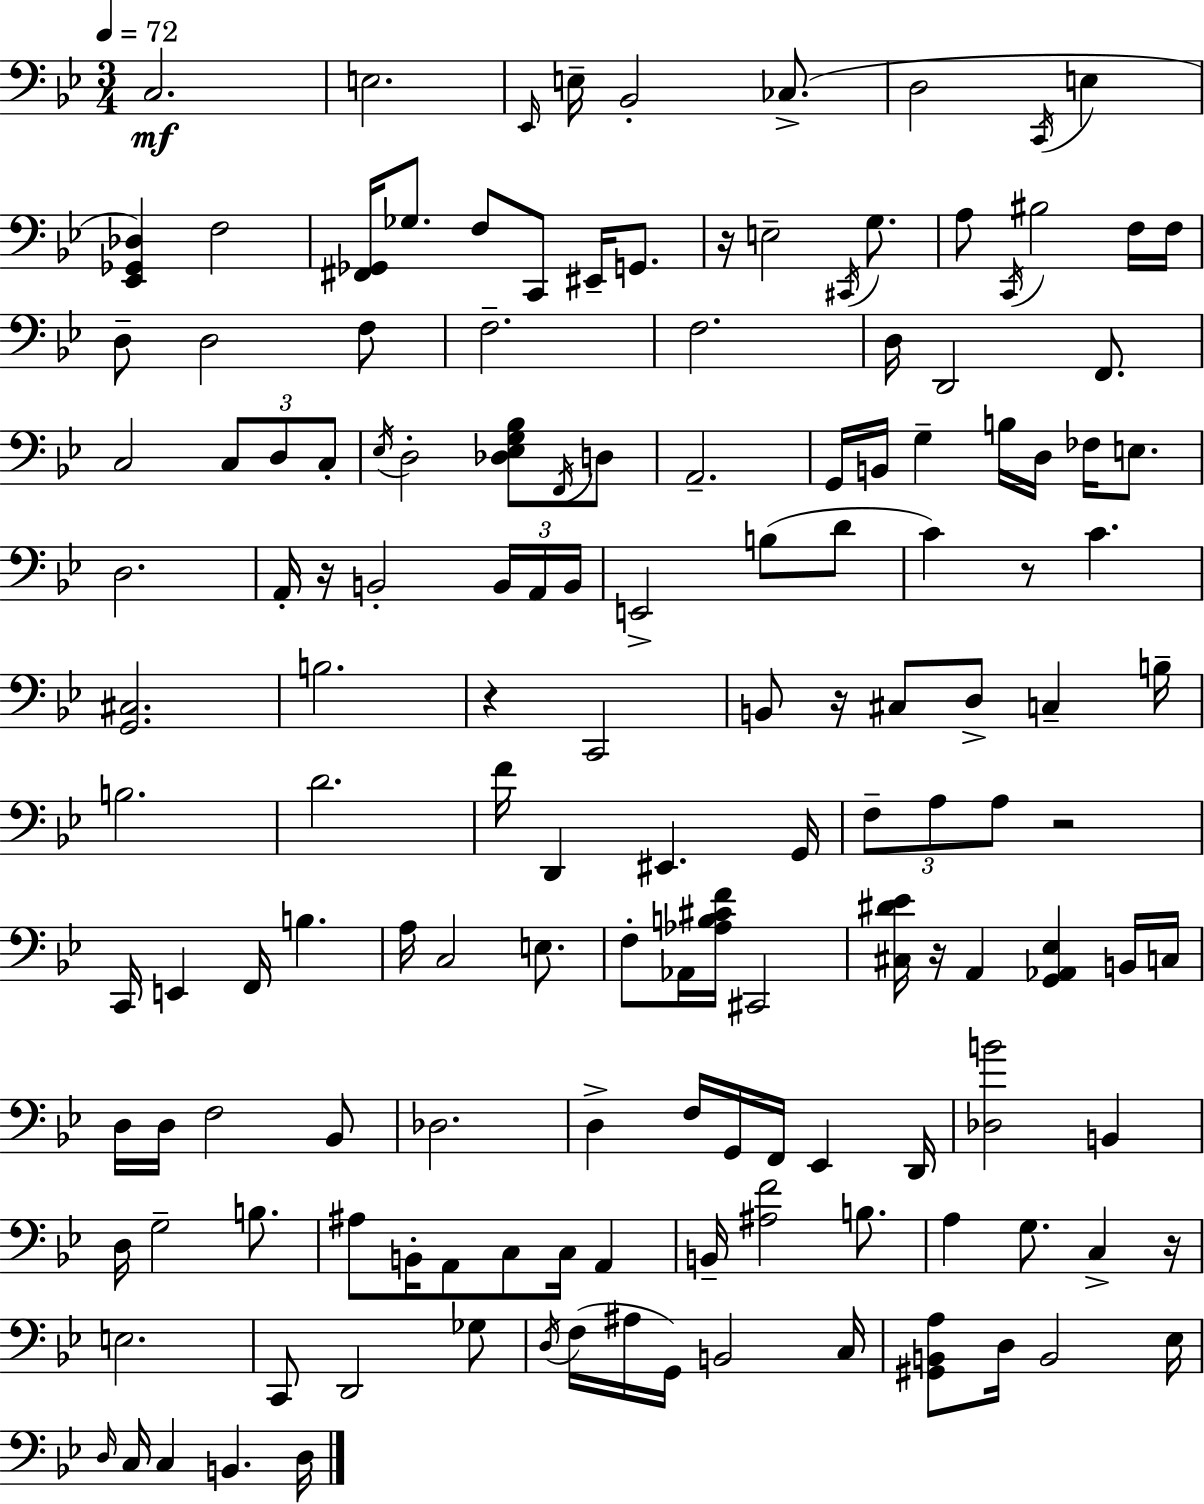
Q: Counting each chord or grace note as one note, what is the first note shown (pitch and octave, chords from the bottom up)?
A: C3